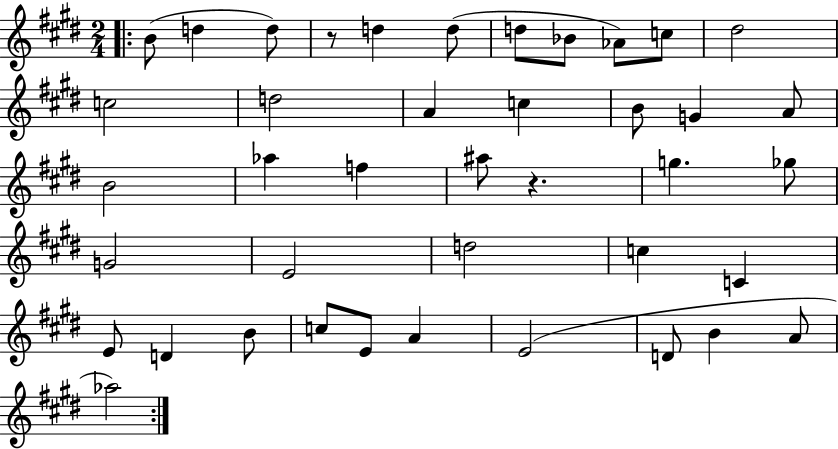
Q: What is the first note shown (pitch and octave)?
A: B4